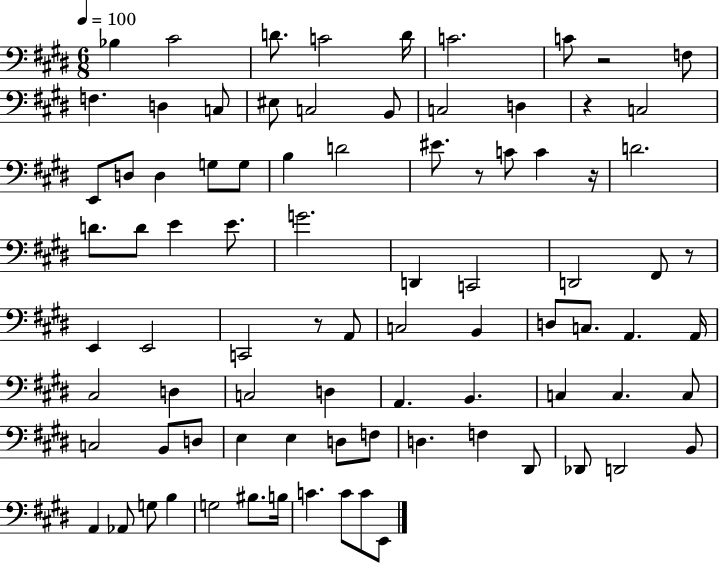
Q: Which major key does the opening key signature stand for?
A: E major